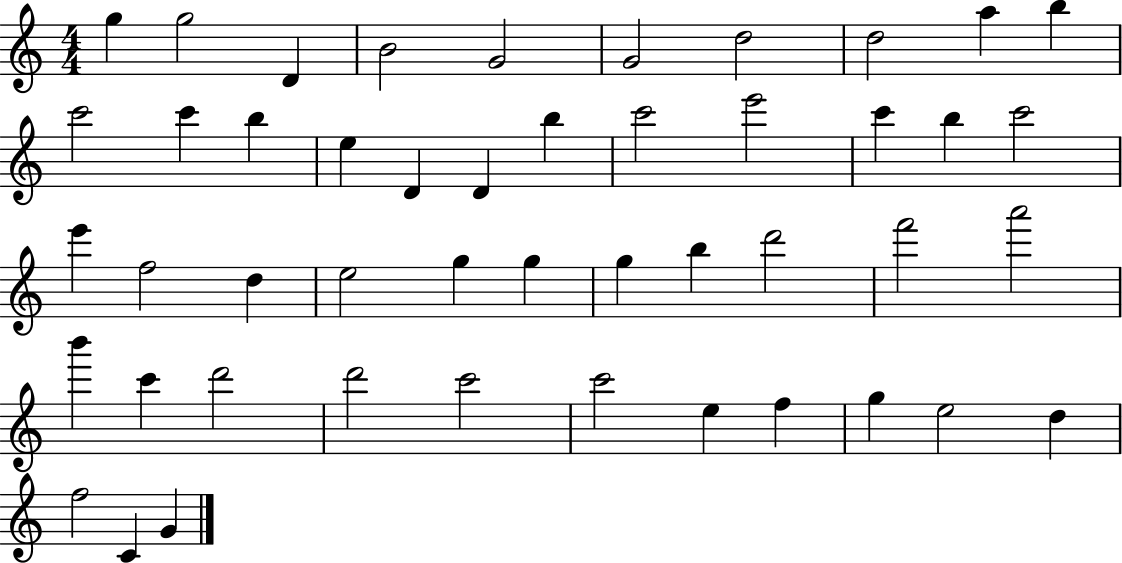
G5/q G5/h D4/q B4/h G4/h G4/h D5/h D5/h A5/q B5/q C6/h C6/q B5/q E5/q D4/q D4/q B5/q C6/h E6/h C6/q B5/q C6/h E6/q F5/h D5/q E5/h G5/q G5/q G5/q B5/q D6/h F6/h A6/h B6/q C6/q D6/h D6/h C6/h C6/h E5/q F5/q G5/q E5/h D5/q F5/h C4/q G4/q